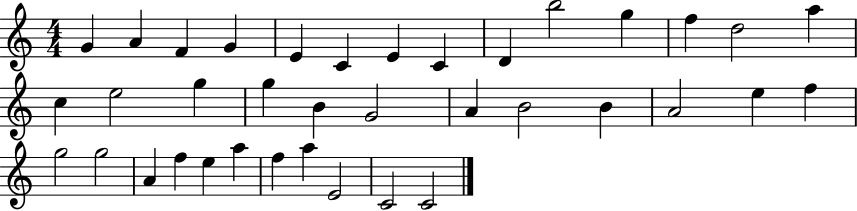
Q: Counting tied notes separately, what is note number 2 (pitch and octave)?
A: A4